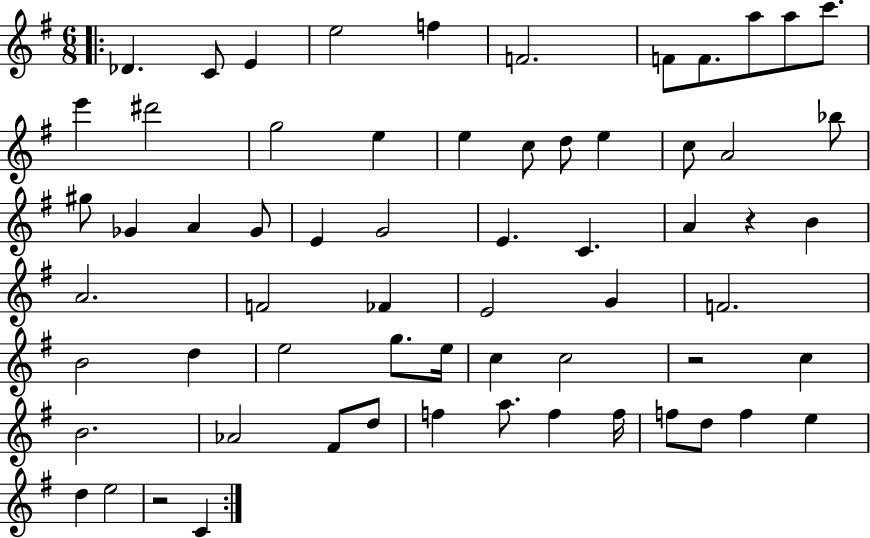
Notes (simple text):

Db4/q. C4/e E4/q E5/h F5/q F4/h. F4/e F4/e. A5/e A5/e C6/e. E6/q D#6/h G5/h E5/q E5/q C5/e D5/e E5/q C5/e A4/h Bb5/e G#5/e Gb4/q A4/q Gb4/e E4/q G4/h E4/q. C4/q. A4/q R/q B4/q A4/h. F4/h Fb4/q E4/h G4/q F4/h. B4/h D5/q E5/h G5/e. E5/s C5/q C5/h R/h C5/q B4/h. Ab4/h F#4/e D5/e F5/q A5/e. F5/q F5/s F5/e D5/e F5/q E5/q D5/q E5/h R/h C4/q